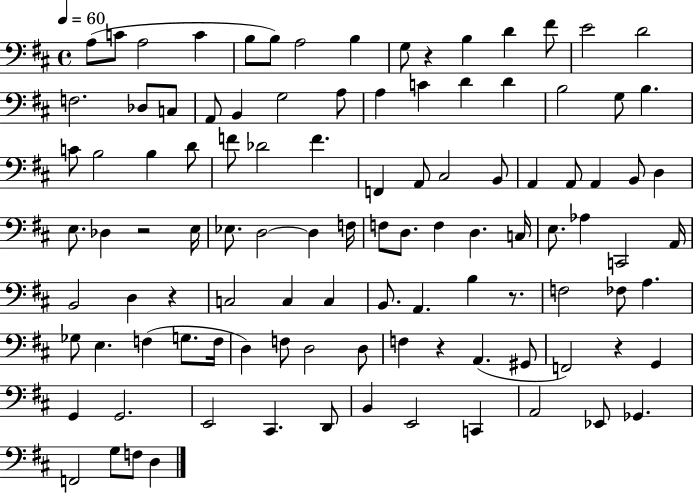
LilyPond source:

{
  \clef bass
  \time 4/4
  \defaultTimeSignature
  \key d \major
  \tempo 4 = 60
  a8( c'8 a2 c'4 | b8 b8) a2 b4 | g8 r4 b4 d'4 fis'8 | e'2 d'2 | \break f2. des8 c8 | a,8 b,4 g2 a8 | a4 c'4 d'4 d'4 | b2 g8 b4. | \break c'8 b2 b4 d'8 | f'8 des'2 f'4. | f,4 a,8 cis2 b,8 | a,4 a,8 a,4 b,8 d4 | \break e8. des4 r2 e16 | ees8. d2~ d4 f16 | f8 d8. f4 d4. c16 | e8. aes4 c,2 a,16 | \break b,2 d4 r4 | c2 c4 c4 | b,8. a,4. b4 r8. | f2 fes8 a4. | \break ges8 e4. f4( g8. f16 | d4) f8 d2 d8 | f4 r4 a,4.( gis,8 | f,2) r4 g,4 | \break g,4 g,2. | e,2 cis,4. d,8 | b,4 e,2 c,4 | a,2 ees,8 ges,4. | \break f,2 g8 f8 d4 | \bar "|."
}